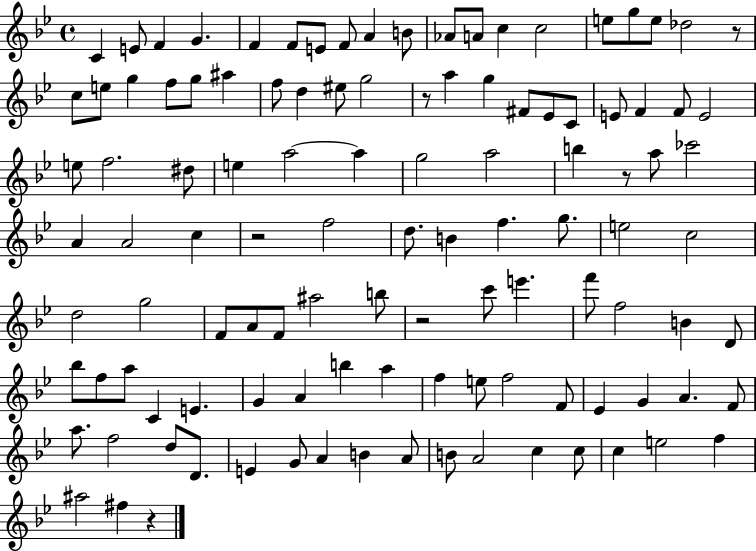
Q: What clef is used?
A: treble